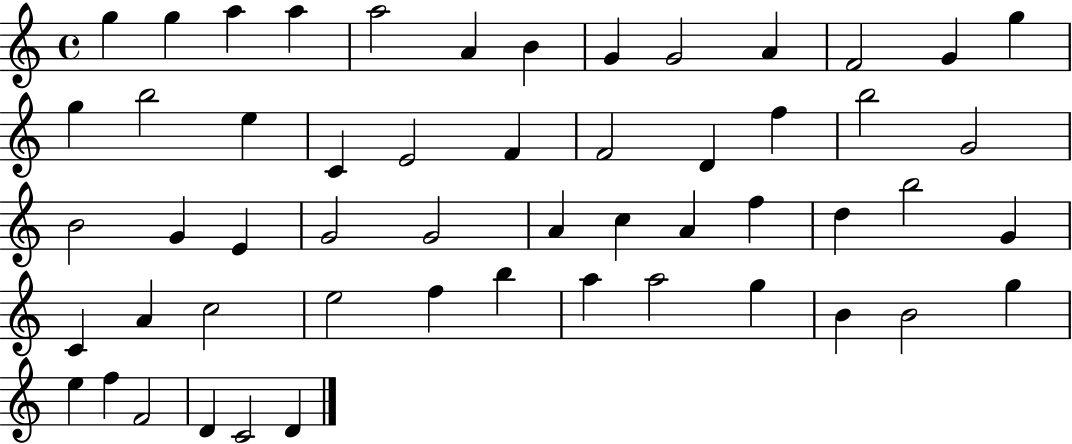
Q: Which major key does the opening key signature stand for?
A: C major